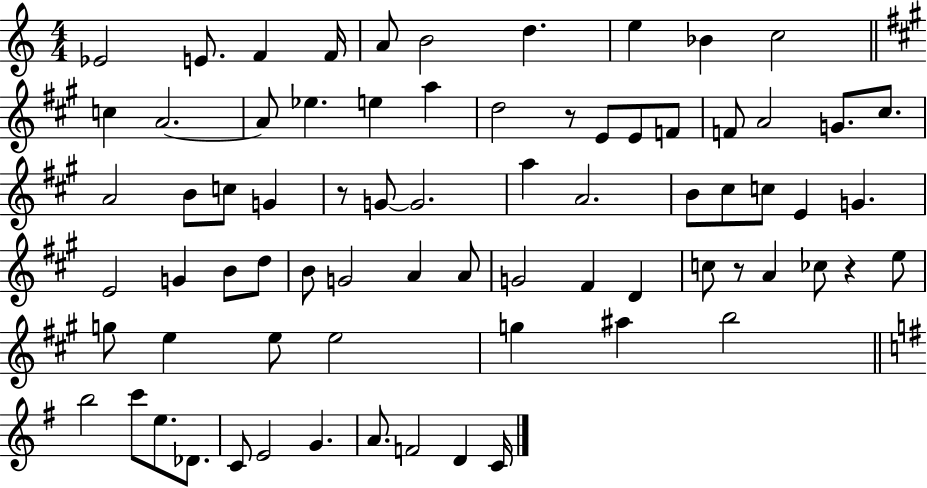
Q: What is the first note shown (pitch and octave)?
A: Eb4